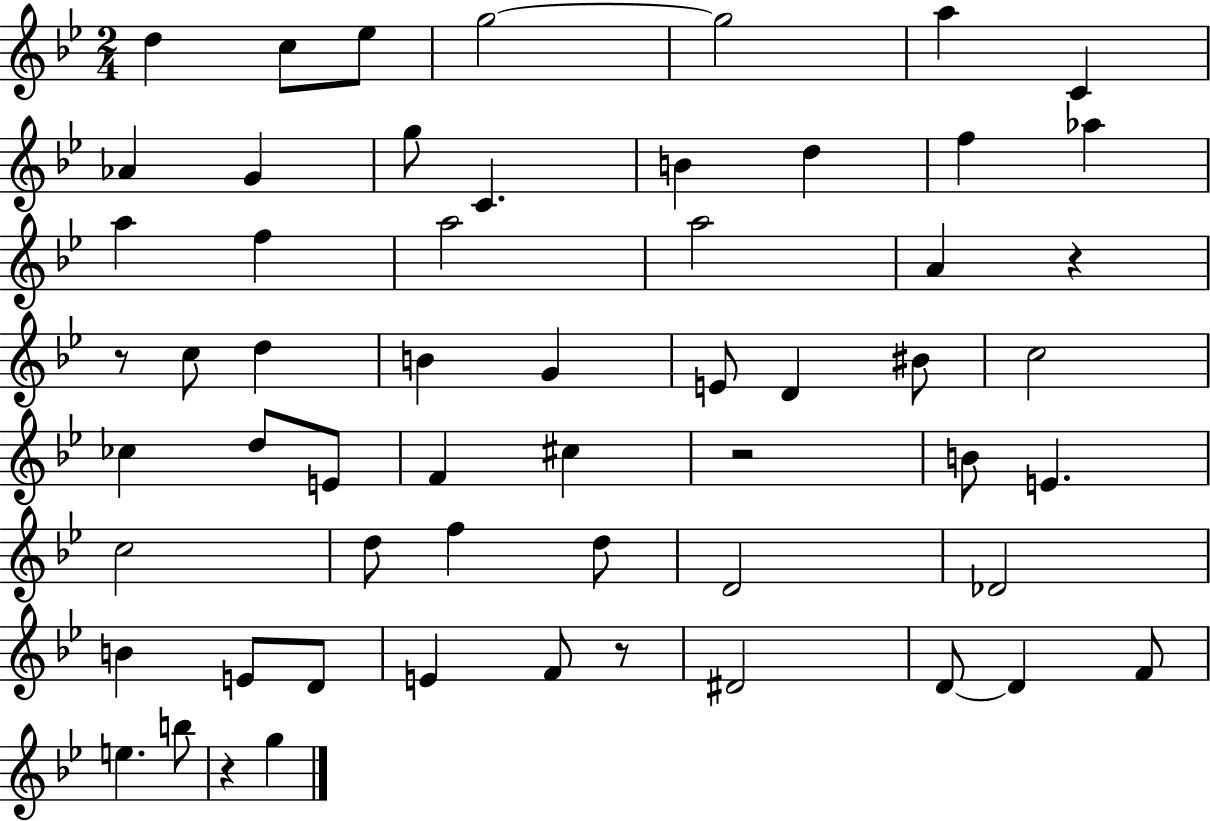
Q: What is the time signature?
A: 2/4